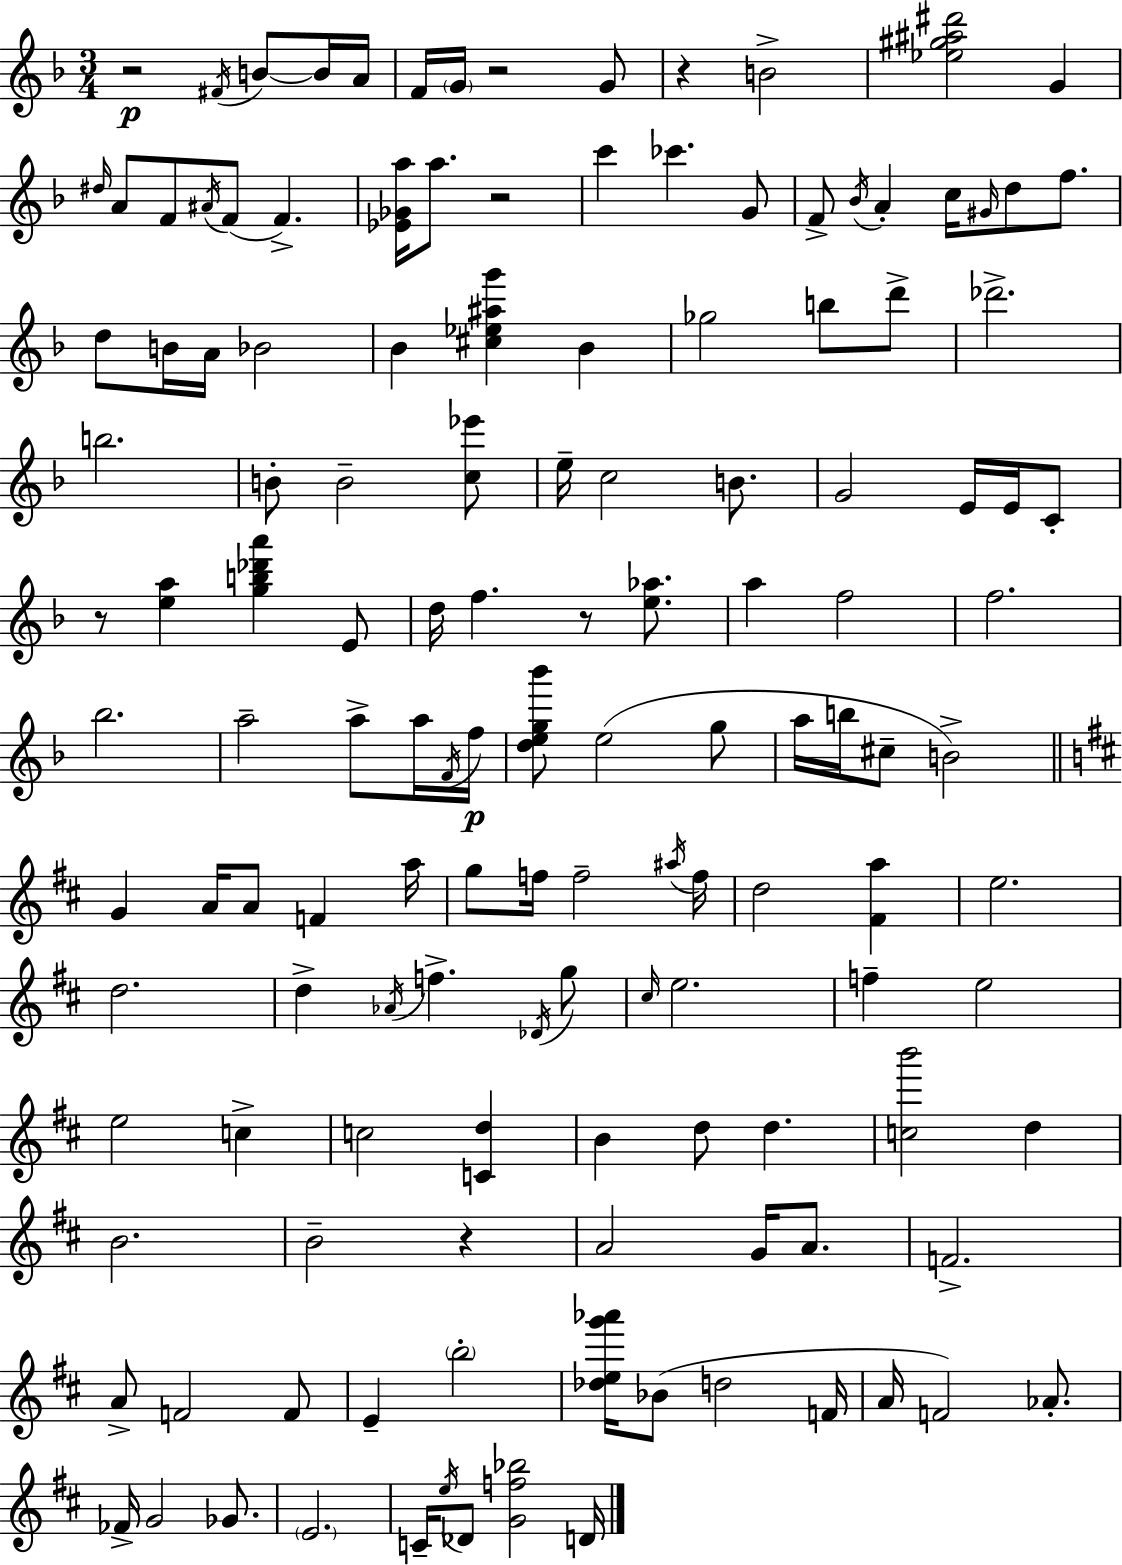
R/h {F#4/s} B4/e B4/s A4/s F4/s G4/s R/h G4/e R/q B4/h [Eb5,G#5,A#5,D#6]/h G4/q {D#5/s} A4/e F4/e {A#4/s} F4/e F4/q. [Eb4,Gb4,A5]/s A5/e. R/h C6/q Cb6/q. G4/e F4/e {Bb4/s} A4/q C5/s {G#4/s} D5/e F5/e. D5/e B4/s A4/s Bb4/h Bb4/q [C#5,Eb5,A#5,G6]/q Bb4/q Gb5/h B5/e D6/e Db6/h. B5/h. B4/e B4/h [C5,Eb6]/e E5/s C5/h B4/e. G4/h E4/s E4/s C4/e R/e [E5,A5]/q [G5,B5,Db6,A6]/q E4/e D5/s F5/q. R/e [E5,Ab5]/e. A5/q F5/h F5/h. Bb5/h. A5/h A5/e A5/s {F4/s} F5/s [D5,E5,G5,Bb6]/e E5/h G5/e A5/s B5/s C#5/e B4/h G4/q A4/s A4/e F4/q A5/s G5/e F5/s F5/h {A#5/s} F5/s D5/h [F#4,A5]/q E5/h. D5/h. D5/q {Ab4/s} F5/q. {Db4/s} G5/e {C#5/s} E5/h. F5/q E5/h E5/h C5/q C5/h [C4,D5]/q B4/q D5/e D5/q. [C5,B6]/h D5/q B4/h. B4/h R/q A4/h G4/s A4/e. F4/h. A4/e F4/h F4/e E4/q B5/h [Db5,E5,G6,Ab6]/s Bb4/e D5/h F4/s A4/s F4/h Ab4/e. Fb4/s G4/h Gb4/e. E4/h. C4/s {E5/s} Db4/e [G4,F5,Bb5]/h D4/s